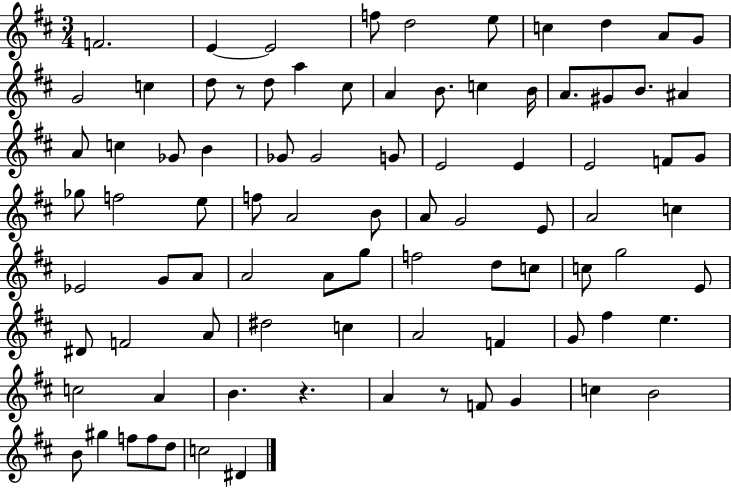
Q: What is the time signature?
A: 3/4